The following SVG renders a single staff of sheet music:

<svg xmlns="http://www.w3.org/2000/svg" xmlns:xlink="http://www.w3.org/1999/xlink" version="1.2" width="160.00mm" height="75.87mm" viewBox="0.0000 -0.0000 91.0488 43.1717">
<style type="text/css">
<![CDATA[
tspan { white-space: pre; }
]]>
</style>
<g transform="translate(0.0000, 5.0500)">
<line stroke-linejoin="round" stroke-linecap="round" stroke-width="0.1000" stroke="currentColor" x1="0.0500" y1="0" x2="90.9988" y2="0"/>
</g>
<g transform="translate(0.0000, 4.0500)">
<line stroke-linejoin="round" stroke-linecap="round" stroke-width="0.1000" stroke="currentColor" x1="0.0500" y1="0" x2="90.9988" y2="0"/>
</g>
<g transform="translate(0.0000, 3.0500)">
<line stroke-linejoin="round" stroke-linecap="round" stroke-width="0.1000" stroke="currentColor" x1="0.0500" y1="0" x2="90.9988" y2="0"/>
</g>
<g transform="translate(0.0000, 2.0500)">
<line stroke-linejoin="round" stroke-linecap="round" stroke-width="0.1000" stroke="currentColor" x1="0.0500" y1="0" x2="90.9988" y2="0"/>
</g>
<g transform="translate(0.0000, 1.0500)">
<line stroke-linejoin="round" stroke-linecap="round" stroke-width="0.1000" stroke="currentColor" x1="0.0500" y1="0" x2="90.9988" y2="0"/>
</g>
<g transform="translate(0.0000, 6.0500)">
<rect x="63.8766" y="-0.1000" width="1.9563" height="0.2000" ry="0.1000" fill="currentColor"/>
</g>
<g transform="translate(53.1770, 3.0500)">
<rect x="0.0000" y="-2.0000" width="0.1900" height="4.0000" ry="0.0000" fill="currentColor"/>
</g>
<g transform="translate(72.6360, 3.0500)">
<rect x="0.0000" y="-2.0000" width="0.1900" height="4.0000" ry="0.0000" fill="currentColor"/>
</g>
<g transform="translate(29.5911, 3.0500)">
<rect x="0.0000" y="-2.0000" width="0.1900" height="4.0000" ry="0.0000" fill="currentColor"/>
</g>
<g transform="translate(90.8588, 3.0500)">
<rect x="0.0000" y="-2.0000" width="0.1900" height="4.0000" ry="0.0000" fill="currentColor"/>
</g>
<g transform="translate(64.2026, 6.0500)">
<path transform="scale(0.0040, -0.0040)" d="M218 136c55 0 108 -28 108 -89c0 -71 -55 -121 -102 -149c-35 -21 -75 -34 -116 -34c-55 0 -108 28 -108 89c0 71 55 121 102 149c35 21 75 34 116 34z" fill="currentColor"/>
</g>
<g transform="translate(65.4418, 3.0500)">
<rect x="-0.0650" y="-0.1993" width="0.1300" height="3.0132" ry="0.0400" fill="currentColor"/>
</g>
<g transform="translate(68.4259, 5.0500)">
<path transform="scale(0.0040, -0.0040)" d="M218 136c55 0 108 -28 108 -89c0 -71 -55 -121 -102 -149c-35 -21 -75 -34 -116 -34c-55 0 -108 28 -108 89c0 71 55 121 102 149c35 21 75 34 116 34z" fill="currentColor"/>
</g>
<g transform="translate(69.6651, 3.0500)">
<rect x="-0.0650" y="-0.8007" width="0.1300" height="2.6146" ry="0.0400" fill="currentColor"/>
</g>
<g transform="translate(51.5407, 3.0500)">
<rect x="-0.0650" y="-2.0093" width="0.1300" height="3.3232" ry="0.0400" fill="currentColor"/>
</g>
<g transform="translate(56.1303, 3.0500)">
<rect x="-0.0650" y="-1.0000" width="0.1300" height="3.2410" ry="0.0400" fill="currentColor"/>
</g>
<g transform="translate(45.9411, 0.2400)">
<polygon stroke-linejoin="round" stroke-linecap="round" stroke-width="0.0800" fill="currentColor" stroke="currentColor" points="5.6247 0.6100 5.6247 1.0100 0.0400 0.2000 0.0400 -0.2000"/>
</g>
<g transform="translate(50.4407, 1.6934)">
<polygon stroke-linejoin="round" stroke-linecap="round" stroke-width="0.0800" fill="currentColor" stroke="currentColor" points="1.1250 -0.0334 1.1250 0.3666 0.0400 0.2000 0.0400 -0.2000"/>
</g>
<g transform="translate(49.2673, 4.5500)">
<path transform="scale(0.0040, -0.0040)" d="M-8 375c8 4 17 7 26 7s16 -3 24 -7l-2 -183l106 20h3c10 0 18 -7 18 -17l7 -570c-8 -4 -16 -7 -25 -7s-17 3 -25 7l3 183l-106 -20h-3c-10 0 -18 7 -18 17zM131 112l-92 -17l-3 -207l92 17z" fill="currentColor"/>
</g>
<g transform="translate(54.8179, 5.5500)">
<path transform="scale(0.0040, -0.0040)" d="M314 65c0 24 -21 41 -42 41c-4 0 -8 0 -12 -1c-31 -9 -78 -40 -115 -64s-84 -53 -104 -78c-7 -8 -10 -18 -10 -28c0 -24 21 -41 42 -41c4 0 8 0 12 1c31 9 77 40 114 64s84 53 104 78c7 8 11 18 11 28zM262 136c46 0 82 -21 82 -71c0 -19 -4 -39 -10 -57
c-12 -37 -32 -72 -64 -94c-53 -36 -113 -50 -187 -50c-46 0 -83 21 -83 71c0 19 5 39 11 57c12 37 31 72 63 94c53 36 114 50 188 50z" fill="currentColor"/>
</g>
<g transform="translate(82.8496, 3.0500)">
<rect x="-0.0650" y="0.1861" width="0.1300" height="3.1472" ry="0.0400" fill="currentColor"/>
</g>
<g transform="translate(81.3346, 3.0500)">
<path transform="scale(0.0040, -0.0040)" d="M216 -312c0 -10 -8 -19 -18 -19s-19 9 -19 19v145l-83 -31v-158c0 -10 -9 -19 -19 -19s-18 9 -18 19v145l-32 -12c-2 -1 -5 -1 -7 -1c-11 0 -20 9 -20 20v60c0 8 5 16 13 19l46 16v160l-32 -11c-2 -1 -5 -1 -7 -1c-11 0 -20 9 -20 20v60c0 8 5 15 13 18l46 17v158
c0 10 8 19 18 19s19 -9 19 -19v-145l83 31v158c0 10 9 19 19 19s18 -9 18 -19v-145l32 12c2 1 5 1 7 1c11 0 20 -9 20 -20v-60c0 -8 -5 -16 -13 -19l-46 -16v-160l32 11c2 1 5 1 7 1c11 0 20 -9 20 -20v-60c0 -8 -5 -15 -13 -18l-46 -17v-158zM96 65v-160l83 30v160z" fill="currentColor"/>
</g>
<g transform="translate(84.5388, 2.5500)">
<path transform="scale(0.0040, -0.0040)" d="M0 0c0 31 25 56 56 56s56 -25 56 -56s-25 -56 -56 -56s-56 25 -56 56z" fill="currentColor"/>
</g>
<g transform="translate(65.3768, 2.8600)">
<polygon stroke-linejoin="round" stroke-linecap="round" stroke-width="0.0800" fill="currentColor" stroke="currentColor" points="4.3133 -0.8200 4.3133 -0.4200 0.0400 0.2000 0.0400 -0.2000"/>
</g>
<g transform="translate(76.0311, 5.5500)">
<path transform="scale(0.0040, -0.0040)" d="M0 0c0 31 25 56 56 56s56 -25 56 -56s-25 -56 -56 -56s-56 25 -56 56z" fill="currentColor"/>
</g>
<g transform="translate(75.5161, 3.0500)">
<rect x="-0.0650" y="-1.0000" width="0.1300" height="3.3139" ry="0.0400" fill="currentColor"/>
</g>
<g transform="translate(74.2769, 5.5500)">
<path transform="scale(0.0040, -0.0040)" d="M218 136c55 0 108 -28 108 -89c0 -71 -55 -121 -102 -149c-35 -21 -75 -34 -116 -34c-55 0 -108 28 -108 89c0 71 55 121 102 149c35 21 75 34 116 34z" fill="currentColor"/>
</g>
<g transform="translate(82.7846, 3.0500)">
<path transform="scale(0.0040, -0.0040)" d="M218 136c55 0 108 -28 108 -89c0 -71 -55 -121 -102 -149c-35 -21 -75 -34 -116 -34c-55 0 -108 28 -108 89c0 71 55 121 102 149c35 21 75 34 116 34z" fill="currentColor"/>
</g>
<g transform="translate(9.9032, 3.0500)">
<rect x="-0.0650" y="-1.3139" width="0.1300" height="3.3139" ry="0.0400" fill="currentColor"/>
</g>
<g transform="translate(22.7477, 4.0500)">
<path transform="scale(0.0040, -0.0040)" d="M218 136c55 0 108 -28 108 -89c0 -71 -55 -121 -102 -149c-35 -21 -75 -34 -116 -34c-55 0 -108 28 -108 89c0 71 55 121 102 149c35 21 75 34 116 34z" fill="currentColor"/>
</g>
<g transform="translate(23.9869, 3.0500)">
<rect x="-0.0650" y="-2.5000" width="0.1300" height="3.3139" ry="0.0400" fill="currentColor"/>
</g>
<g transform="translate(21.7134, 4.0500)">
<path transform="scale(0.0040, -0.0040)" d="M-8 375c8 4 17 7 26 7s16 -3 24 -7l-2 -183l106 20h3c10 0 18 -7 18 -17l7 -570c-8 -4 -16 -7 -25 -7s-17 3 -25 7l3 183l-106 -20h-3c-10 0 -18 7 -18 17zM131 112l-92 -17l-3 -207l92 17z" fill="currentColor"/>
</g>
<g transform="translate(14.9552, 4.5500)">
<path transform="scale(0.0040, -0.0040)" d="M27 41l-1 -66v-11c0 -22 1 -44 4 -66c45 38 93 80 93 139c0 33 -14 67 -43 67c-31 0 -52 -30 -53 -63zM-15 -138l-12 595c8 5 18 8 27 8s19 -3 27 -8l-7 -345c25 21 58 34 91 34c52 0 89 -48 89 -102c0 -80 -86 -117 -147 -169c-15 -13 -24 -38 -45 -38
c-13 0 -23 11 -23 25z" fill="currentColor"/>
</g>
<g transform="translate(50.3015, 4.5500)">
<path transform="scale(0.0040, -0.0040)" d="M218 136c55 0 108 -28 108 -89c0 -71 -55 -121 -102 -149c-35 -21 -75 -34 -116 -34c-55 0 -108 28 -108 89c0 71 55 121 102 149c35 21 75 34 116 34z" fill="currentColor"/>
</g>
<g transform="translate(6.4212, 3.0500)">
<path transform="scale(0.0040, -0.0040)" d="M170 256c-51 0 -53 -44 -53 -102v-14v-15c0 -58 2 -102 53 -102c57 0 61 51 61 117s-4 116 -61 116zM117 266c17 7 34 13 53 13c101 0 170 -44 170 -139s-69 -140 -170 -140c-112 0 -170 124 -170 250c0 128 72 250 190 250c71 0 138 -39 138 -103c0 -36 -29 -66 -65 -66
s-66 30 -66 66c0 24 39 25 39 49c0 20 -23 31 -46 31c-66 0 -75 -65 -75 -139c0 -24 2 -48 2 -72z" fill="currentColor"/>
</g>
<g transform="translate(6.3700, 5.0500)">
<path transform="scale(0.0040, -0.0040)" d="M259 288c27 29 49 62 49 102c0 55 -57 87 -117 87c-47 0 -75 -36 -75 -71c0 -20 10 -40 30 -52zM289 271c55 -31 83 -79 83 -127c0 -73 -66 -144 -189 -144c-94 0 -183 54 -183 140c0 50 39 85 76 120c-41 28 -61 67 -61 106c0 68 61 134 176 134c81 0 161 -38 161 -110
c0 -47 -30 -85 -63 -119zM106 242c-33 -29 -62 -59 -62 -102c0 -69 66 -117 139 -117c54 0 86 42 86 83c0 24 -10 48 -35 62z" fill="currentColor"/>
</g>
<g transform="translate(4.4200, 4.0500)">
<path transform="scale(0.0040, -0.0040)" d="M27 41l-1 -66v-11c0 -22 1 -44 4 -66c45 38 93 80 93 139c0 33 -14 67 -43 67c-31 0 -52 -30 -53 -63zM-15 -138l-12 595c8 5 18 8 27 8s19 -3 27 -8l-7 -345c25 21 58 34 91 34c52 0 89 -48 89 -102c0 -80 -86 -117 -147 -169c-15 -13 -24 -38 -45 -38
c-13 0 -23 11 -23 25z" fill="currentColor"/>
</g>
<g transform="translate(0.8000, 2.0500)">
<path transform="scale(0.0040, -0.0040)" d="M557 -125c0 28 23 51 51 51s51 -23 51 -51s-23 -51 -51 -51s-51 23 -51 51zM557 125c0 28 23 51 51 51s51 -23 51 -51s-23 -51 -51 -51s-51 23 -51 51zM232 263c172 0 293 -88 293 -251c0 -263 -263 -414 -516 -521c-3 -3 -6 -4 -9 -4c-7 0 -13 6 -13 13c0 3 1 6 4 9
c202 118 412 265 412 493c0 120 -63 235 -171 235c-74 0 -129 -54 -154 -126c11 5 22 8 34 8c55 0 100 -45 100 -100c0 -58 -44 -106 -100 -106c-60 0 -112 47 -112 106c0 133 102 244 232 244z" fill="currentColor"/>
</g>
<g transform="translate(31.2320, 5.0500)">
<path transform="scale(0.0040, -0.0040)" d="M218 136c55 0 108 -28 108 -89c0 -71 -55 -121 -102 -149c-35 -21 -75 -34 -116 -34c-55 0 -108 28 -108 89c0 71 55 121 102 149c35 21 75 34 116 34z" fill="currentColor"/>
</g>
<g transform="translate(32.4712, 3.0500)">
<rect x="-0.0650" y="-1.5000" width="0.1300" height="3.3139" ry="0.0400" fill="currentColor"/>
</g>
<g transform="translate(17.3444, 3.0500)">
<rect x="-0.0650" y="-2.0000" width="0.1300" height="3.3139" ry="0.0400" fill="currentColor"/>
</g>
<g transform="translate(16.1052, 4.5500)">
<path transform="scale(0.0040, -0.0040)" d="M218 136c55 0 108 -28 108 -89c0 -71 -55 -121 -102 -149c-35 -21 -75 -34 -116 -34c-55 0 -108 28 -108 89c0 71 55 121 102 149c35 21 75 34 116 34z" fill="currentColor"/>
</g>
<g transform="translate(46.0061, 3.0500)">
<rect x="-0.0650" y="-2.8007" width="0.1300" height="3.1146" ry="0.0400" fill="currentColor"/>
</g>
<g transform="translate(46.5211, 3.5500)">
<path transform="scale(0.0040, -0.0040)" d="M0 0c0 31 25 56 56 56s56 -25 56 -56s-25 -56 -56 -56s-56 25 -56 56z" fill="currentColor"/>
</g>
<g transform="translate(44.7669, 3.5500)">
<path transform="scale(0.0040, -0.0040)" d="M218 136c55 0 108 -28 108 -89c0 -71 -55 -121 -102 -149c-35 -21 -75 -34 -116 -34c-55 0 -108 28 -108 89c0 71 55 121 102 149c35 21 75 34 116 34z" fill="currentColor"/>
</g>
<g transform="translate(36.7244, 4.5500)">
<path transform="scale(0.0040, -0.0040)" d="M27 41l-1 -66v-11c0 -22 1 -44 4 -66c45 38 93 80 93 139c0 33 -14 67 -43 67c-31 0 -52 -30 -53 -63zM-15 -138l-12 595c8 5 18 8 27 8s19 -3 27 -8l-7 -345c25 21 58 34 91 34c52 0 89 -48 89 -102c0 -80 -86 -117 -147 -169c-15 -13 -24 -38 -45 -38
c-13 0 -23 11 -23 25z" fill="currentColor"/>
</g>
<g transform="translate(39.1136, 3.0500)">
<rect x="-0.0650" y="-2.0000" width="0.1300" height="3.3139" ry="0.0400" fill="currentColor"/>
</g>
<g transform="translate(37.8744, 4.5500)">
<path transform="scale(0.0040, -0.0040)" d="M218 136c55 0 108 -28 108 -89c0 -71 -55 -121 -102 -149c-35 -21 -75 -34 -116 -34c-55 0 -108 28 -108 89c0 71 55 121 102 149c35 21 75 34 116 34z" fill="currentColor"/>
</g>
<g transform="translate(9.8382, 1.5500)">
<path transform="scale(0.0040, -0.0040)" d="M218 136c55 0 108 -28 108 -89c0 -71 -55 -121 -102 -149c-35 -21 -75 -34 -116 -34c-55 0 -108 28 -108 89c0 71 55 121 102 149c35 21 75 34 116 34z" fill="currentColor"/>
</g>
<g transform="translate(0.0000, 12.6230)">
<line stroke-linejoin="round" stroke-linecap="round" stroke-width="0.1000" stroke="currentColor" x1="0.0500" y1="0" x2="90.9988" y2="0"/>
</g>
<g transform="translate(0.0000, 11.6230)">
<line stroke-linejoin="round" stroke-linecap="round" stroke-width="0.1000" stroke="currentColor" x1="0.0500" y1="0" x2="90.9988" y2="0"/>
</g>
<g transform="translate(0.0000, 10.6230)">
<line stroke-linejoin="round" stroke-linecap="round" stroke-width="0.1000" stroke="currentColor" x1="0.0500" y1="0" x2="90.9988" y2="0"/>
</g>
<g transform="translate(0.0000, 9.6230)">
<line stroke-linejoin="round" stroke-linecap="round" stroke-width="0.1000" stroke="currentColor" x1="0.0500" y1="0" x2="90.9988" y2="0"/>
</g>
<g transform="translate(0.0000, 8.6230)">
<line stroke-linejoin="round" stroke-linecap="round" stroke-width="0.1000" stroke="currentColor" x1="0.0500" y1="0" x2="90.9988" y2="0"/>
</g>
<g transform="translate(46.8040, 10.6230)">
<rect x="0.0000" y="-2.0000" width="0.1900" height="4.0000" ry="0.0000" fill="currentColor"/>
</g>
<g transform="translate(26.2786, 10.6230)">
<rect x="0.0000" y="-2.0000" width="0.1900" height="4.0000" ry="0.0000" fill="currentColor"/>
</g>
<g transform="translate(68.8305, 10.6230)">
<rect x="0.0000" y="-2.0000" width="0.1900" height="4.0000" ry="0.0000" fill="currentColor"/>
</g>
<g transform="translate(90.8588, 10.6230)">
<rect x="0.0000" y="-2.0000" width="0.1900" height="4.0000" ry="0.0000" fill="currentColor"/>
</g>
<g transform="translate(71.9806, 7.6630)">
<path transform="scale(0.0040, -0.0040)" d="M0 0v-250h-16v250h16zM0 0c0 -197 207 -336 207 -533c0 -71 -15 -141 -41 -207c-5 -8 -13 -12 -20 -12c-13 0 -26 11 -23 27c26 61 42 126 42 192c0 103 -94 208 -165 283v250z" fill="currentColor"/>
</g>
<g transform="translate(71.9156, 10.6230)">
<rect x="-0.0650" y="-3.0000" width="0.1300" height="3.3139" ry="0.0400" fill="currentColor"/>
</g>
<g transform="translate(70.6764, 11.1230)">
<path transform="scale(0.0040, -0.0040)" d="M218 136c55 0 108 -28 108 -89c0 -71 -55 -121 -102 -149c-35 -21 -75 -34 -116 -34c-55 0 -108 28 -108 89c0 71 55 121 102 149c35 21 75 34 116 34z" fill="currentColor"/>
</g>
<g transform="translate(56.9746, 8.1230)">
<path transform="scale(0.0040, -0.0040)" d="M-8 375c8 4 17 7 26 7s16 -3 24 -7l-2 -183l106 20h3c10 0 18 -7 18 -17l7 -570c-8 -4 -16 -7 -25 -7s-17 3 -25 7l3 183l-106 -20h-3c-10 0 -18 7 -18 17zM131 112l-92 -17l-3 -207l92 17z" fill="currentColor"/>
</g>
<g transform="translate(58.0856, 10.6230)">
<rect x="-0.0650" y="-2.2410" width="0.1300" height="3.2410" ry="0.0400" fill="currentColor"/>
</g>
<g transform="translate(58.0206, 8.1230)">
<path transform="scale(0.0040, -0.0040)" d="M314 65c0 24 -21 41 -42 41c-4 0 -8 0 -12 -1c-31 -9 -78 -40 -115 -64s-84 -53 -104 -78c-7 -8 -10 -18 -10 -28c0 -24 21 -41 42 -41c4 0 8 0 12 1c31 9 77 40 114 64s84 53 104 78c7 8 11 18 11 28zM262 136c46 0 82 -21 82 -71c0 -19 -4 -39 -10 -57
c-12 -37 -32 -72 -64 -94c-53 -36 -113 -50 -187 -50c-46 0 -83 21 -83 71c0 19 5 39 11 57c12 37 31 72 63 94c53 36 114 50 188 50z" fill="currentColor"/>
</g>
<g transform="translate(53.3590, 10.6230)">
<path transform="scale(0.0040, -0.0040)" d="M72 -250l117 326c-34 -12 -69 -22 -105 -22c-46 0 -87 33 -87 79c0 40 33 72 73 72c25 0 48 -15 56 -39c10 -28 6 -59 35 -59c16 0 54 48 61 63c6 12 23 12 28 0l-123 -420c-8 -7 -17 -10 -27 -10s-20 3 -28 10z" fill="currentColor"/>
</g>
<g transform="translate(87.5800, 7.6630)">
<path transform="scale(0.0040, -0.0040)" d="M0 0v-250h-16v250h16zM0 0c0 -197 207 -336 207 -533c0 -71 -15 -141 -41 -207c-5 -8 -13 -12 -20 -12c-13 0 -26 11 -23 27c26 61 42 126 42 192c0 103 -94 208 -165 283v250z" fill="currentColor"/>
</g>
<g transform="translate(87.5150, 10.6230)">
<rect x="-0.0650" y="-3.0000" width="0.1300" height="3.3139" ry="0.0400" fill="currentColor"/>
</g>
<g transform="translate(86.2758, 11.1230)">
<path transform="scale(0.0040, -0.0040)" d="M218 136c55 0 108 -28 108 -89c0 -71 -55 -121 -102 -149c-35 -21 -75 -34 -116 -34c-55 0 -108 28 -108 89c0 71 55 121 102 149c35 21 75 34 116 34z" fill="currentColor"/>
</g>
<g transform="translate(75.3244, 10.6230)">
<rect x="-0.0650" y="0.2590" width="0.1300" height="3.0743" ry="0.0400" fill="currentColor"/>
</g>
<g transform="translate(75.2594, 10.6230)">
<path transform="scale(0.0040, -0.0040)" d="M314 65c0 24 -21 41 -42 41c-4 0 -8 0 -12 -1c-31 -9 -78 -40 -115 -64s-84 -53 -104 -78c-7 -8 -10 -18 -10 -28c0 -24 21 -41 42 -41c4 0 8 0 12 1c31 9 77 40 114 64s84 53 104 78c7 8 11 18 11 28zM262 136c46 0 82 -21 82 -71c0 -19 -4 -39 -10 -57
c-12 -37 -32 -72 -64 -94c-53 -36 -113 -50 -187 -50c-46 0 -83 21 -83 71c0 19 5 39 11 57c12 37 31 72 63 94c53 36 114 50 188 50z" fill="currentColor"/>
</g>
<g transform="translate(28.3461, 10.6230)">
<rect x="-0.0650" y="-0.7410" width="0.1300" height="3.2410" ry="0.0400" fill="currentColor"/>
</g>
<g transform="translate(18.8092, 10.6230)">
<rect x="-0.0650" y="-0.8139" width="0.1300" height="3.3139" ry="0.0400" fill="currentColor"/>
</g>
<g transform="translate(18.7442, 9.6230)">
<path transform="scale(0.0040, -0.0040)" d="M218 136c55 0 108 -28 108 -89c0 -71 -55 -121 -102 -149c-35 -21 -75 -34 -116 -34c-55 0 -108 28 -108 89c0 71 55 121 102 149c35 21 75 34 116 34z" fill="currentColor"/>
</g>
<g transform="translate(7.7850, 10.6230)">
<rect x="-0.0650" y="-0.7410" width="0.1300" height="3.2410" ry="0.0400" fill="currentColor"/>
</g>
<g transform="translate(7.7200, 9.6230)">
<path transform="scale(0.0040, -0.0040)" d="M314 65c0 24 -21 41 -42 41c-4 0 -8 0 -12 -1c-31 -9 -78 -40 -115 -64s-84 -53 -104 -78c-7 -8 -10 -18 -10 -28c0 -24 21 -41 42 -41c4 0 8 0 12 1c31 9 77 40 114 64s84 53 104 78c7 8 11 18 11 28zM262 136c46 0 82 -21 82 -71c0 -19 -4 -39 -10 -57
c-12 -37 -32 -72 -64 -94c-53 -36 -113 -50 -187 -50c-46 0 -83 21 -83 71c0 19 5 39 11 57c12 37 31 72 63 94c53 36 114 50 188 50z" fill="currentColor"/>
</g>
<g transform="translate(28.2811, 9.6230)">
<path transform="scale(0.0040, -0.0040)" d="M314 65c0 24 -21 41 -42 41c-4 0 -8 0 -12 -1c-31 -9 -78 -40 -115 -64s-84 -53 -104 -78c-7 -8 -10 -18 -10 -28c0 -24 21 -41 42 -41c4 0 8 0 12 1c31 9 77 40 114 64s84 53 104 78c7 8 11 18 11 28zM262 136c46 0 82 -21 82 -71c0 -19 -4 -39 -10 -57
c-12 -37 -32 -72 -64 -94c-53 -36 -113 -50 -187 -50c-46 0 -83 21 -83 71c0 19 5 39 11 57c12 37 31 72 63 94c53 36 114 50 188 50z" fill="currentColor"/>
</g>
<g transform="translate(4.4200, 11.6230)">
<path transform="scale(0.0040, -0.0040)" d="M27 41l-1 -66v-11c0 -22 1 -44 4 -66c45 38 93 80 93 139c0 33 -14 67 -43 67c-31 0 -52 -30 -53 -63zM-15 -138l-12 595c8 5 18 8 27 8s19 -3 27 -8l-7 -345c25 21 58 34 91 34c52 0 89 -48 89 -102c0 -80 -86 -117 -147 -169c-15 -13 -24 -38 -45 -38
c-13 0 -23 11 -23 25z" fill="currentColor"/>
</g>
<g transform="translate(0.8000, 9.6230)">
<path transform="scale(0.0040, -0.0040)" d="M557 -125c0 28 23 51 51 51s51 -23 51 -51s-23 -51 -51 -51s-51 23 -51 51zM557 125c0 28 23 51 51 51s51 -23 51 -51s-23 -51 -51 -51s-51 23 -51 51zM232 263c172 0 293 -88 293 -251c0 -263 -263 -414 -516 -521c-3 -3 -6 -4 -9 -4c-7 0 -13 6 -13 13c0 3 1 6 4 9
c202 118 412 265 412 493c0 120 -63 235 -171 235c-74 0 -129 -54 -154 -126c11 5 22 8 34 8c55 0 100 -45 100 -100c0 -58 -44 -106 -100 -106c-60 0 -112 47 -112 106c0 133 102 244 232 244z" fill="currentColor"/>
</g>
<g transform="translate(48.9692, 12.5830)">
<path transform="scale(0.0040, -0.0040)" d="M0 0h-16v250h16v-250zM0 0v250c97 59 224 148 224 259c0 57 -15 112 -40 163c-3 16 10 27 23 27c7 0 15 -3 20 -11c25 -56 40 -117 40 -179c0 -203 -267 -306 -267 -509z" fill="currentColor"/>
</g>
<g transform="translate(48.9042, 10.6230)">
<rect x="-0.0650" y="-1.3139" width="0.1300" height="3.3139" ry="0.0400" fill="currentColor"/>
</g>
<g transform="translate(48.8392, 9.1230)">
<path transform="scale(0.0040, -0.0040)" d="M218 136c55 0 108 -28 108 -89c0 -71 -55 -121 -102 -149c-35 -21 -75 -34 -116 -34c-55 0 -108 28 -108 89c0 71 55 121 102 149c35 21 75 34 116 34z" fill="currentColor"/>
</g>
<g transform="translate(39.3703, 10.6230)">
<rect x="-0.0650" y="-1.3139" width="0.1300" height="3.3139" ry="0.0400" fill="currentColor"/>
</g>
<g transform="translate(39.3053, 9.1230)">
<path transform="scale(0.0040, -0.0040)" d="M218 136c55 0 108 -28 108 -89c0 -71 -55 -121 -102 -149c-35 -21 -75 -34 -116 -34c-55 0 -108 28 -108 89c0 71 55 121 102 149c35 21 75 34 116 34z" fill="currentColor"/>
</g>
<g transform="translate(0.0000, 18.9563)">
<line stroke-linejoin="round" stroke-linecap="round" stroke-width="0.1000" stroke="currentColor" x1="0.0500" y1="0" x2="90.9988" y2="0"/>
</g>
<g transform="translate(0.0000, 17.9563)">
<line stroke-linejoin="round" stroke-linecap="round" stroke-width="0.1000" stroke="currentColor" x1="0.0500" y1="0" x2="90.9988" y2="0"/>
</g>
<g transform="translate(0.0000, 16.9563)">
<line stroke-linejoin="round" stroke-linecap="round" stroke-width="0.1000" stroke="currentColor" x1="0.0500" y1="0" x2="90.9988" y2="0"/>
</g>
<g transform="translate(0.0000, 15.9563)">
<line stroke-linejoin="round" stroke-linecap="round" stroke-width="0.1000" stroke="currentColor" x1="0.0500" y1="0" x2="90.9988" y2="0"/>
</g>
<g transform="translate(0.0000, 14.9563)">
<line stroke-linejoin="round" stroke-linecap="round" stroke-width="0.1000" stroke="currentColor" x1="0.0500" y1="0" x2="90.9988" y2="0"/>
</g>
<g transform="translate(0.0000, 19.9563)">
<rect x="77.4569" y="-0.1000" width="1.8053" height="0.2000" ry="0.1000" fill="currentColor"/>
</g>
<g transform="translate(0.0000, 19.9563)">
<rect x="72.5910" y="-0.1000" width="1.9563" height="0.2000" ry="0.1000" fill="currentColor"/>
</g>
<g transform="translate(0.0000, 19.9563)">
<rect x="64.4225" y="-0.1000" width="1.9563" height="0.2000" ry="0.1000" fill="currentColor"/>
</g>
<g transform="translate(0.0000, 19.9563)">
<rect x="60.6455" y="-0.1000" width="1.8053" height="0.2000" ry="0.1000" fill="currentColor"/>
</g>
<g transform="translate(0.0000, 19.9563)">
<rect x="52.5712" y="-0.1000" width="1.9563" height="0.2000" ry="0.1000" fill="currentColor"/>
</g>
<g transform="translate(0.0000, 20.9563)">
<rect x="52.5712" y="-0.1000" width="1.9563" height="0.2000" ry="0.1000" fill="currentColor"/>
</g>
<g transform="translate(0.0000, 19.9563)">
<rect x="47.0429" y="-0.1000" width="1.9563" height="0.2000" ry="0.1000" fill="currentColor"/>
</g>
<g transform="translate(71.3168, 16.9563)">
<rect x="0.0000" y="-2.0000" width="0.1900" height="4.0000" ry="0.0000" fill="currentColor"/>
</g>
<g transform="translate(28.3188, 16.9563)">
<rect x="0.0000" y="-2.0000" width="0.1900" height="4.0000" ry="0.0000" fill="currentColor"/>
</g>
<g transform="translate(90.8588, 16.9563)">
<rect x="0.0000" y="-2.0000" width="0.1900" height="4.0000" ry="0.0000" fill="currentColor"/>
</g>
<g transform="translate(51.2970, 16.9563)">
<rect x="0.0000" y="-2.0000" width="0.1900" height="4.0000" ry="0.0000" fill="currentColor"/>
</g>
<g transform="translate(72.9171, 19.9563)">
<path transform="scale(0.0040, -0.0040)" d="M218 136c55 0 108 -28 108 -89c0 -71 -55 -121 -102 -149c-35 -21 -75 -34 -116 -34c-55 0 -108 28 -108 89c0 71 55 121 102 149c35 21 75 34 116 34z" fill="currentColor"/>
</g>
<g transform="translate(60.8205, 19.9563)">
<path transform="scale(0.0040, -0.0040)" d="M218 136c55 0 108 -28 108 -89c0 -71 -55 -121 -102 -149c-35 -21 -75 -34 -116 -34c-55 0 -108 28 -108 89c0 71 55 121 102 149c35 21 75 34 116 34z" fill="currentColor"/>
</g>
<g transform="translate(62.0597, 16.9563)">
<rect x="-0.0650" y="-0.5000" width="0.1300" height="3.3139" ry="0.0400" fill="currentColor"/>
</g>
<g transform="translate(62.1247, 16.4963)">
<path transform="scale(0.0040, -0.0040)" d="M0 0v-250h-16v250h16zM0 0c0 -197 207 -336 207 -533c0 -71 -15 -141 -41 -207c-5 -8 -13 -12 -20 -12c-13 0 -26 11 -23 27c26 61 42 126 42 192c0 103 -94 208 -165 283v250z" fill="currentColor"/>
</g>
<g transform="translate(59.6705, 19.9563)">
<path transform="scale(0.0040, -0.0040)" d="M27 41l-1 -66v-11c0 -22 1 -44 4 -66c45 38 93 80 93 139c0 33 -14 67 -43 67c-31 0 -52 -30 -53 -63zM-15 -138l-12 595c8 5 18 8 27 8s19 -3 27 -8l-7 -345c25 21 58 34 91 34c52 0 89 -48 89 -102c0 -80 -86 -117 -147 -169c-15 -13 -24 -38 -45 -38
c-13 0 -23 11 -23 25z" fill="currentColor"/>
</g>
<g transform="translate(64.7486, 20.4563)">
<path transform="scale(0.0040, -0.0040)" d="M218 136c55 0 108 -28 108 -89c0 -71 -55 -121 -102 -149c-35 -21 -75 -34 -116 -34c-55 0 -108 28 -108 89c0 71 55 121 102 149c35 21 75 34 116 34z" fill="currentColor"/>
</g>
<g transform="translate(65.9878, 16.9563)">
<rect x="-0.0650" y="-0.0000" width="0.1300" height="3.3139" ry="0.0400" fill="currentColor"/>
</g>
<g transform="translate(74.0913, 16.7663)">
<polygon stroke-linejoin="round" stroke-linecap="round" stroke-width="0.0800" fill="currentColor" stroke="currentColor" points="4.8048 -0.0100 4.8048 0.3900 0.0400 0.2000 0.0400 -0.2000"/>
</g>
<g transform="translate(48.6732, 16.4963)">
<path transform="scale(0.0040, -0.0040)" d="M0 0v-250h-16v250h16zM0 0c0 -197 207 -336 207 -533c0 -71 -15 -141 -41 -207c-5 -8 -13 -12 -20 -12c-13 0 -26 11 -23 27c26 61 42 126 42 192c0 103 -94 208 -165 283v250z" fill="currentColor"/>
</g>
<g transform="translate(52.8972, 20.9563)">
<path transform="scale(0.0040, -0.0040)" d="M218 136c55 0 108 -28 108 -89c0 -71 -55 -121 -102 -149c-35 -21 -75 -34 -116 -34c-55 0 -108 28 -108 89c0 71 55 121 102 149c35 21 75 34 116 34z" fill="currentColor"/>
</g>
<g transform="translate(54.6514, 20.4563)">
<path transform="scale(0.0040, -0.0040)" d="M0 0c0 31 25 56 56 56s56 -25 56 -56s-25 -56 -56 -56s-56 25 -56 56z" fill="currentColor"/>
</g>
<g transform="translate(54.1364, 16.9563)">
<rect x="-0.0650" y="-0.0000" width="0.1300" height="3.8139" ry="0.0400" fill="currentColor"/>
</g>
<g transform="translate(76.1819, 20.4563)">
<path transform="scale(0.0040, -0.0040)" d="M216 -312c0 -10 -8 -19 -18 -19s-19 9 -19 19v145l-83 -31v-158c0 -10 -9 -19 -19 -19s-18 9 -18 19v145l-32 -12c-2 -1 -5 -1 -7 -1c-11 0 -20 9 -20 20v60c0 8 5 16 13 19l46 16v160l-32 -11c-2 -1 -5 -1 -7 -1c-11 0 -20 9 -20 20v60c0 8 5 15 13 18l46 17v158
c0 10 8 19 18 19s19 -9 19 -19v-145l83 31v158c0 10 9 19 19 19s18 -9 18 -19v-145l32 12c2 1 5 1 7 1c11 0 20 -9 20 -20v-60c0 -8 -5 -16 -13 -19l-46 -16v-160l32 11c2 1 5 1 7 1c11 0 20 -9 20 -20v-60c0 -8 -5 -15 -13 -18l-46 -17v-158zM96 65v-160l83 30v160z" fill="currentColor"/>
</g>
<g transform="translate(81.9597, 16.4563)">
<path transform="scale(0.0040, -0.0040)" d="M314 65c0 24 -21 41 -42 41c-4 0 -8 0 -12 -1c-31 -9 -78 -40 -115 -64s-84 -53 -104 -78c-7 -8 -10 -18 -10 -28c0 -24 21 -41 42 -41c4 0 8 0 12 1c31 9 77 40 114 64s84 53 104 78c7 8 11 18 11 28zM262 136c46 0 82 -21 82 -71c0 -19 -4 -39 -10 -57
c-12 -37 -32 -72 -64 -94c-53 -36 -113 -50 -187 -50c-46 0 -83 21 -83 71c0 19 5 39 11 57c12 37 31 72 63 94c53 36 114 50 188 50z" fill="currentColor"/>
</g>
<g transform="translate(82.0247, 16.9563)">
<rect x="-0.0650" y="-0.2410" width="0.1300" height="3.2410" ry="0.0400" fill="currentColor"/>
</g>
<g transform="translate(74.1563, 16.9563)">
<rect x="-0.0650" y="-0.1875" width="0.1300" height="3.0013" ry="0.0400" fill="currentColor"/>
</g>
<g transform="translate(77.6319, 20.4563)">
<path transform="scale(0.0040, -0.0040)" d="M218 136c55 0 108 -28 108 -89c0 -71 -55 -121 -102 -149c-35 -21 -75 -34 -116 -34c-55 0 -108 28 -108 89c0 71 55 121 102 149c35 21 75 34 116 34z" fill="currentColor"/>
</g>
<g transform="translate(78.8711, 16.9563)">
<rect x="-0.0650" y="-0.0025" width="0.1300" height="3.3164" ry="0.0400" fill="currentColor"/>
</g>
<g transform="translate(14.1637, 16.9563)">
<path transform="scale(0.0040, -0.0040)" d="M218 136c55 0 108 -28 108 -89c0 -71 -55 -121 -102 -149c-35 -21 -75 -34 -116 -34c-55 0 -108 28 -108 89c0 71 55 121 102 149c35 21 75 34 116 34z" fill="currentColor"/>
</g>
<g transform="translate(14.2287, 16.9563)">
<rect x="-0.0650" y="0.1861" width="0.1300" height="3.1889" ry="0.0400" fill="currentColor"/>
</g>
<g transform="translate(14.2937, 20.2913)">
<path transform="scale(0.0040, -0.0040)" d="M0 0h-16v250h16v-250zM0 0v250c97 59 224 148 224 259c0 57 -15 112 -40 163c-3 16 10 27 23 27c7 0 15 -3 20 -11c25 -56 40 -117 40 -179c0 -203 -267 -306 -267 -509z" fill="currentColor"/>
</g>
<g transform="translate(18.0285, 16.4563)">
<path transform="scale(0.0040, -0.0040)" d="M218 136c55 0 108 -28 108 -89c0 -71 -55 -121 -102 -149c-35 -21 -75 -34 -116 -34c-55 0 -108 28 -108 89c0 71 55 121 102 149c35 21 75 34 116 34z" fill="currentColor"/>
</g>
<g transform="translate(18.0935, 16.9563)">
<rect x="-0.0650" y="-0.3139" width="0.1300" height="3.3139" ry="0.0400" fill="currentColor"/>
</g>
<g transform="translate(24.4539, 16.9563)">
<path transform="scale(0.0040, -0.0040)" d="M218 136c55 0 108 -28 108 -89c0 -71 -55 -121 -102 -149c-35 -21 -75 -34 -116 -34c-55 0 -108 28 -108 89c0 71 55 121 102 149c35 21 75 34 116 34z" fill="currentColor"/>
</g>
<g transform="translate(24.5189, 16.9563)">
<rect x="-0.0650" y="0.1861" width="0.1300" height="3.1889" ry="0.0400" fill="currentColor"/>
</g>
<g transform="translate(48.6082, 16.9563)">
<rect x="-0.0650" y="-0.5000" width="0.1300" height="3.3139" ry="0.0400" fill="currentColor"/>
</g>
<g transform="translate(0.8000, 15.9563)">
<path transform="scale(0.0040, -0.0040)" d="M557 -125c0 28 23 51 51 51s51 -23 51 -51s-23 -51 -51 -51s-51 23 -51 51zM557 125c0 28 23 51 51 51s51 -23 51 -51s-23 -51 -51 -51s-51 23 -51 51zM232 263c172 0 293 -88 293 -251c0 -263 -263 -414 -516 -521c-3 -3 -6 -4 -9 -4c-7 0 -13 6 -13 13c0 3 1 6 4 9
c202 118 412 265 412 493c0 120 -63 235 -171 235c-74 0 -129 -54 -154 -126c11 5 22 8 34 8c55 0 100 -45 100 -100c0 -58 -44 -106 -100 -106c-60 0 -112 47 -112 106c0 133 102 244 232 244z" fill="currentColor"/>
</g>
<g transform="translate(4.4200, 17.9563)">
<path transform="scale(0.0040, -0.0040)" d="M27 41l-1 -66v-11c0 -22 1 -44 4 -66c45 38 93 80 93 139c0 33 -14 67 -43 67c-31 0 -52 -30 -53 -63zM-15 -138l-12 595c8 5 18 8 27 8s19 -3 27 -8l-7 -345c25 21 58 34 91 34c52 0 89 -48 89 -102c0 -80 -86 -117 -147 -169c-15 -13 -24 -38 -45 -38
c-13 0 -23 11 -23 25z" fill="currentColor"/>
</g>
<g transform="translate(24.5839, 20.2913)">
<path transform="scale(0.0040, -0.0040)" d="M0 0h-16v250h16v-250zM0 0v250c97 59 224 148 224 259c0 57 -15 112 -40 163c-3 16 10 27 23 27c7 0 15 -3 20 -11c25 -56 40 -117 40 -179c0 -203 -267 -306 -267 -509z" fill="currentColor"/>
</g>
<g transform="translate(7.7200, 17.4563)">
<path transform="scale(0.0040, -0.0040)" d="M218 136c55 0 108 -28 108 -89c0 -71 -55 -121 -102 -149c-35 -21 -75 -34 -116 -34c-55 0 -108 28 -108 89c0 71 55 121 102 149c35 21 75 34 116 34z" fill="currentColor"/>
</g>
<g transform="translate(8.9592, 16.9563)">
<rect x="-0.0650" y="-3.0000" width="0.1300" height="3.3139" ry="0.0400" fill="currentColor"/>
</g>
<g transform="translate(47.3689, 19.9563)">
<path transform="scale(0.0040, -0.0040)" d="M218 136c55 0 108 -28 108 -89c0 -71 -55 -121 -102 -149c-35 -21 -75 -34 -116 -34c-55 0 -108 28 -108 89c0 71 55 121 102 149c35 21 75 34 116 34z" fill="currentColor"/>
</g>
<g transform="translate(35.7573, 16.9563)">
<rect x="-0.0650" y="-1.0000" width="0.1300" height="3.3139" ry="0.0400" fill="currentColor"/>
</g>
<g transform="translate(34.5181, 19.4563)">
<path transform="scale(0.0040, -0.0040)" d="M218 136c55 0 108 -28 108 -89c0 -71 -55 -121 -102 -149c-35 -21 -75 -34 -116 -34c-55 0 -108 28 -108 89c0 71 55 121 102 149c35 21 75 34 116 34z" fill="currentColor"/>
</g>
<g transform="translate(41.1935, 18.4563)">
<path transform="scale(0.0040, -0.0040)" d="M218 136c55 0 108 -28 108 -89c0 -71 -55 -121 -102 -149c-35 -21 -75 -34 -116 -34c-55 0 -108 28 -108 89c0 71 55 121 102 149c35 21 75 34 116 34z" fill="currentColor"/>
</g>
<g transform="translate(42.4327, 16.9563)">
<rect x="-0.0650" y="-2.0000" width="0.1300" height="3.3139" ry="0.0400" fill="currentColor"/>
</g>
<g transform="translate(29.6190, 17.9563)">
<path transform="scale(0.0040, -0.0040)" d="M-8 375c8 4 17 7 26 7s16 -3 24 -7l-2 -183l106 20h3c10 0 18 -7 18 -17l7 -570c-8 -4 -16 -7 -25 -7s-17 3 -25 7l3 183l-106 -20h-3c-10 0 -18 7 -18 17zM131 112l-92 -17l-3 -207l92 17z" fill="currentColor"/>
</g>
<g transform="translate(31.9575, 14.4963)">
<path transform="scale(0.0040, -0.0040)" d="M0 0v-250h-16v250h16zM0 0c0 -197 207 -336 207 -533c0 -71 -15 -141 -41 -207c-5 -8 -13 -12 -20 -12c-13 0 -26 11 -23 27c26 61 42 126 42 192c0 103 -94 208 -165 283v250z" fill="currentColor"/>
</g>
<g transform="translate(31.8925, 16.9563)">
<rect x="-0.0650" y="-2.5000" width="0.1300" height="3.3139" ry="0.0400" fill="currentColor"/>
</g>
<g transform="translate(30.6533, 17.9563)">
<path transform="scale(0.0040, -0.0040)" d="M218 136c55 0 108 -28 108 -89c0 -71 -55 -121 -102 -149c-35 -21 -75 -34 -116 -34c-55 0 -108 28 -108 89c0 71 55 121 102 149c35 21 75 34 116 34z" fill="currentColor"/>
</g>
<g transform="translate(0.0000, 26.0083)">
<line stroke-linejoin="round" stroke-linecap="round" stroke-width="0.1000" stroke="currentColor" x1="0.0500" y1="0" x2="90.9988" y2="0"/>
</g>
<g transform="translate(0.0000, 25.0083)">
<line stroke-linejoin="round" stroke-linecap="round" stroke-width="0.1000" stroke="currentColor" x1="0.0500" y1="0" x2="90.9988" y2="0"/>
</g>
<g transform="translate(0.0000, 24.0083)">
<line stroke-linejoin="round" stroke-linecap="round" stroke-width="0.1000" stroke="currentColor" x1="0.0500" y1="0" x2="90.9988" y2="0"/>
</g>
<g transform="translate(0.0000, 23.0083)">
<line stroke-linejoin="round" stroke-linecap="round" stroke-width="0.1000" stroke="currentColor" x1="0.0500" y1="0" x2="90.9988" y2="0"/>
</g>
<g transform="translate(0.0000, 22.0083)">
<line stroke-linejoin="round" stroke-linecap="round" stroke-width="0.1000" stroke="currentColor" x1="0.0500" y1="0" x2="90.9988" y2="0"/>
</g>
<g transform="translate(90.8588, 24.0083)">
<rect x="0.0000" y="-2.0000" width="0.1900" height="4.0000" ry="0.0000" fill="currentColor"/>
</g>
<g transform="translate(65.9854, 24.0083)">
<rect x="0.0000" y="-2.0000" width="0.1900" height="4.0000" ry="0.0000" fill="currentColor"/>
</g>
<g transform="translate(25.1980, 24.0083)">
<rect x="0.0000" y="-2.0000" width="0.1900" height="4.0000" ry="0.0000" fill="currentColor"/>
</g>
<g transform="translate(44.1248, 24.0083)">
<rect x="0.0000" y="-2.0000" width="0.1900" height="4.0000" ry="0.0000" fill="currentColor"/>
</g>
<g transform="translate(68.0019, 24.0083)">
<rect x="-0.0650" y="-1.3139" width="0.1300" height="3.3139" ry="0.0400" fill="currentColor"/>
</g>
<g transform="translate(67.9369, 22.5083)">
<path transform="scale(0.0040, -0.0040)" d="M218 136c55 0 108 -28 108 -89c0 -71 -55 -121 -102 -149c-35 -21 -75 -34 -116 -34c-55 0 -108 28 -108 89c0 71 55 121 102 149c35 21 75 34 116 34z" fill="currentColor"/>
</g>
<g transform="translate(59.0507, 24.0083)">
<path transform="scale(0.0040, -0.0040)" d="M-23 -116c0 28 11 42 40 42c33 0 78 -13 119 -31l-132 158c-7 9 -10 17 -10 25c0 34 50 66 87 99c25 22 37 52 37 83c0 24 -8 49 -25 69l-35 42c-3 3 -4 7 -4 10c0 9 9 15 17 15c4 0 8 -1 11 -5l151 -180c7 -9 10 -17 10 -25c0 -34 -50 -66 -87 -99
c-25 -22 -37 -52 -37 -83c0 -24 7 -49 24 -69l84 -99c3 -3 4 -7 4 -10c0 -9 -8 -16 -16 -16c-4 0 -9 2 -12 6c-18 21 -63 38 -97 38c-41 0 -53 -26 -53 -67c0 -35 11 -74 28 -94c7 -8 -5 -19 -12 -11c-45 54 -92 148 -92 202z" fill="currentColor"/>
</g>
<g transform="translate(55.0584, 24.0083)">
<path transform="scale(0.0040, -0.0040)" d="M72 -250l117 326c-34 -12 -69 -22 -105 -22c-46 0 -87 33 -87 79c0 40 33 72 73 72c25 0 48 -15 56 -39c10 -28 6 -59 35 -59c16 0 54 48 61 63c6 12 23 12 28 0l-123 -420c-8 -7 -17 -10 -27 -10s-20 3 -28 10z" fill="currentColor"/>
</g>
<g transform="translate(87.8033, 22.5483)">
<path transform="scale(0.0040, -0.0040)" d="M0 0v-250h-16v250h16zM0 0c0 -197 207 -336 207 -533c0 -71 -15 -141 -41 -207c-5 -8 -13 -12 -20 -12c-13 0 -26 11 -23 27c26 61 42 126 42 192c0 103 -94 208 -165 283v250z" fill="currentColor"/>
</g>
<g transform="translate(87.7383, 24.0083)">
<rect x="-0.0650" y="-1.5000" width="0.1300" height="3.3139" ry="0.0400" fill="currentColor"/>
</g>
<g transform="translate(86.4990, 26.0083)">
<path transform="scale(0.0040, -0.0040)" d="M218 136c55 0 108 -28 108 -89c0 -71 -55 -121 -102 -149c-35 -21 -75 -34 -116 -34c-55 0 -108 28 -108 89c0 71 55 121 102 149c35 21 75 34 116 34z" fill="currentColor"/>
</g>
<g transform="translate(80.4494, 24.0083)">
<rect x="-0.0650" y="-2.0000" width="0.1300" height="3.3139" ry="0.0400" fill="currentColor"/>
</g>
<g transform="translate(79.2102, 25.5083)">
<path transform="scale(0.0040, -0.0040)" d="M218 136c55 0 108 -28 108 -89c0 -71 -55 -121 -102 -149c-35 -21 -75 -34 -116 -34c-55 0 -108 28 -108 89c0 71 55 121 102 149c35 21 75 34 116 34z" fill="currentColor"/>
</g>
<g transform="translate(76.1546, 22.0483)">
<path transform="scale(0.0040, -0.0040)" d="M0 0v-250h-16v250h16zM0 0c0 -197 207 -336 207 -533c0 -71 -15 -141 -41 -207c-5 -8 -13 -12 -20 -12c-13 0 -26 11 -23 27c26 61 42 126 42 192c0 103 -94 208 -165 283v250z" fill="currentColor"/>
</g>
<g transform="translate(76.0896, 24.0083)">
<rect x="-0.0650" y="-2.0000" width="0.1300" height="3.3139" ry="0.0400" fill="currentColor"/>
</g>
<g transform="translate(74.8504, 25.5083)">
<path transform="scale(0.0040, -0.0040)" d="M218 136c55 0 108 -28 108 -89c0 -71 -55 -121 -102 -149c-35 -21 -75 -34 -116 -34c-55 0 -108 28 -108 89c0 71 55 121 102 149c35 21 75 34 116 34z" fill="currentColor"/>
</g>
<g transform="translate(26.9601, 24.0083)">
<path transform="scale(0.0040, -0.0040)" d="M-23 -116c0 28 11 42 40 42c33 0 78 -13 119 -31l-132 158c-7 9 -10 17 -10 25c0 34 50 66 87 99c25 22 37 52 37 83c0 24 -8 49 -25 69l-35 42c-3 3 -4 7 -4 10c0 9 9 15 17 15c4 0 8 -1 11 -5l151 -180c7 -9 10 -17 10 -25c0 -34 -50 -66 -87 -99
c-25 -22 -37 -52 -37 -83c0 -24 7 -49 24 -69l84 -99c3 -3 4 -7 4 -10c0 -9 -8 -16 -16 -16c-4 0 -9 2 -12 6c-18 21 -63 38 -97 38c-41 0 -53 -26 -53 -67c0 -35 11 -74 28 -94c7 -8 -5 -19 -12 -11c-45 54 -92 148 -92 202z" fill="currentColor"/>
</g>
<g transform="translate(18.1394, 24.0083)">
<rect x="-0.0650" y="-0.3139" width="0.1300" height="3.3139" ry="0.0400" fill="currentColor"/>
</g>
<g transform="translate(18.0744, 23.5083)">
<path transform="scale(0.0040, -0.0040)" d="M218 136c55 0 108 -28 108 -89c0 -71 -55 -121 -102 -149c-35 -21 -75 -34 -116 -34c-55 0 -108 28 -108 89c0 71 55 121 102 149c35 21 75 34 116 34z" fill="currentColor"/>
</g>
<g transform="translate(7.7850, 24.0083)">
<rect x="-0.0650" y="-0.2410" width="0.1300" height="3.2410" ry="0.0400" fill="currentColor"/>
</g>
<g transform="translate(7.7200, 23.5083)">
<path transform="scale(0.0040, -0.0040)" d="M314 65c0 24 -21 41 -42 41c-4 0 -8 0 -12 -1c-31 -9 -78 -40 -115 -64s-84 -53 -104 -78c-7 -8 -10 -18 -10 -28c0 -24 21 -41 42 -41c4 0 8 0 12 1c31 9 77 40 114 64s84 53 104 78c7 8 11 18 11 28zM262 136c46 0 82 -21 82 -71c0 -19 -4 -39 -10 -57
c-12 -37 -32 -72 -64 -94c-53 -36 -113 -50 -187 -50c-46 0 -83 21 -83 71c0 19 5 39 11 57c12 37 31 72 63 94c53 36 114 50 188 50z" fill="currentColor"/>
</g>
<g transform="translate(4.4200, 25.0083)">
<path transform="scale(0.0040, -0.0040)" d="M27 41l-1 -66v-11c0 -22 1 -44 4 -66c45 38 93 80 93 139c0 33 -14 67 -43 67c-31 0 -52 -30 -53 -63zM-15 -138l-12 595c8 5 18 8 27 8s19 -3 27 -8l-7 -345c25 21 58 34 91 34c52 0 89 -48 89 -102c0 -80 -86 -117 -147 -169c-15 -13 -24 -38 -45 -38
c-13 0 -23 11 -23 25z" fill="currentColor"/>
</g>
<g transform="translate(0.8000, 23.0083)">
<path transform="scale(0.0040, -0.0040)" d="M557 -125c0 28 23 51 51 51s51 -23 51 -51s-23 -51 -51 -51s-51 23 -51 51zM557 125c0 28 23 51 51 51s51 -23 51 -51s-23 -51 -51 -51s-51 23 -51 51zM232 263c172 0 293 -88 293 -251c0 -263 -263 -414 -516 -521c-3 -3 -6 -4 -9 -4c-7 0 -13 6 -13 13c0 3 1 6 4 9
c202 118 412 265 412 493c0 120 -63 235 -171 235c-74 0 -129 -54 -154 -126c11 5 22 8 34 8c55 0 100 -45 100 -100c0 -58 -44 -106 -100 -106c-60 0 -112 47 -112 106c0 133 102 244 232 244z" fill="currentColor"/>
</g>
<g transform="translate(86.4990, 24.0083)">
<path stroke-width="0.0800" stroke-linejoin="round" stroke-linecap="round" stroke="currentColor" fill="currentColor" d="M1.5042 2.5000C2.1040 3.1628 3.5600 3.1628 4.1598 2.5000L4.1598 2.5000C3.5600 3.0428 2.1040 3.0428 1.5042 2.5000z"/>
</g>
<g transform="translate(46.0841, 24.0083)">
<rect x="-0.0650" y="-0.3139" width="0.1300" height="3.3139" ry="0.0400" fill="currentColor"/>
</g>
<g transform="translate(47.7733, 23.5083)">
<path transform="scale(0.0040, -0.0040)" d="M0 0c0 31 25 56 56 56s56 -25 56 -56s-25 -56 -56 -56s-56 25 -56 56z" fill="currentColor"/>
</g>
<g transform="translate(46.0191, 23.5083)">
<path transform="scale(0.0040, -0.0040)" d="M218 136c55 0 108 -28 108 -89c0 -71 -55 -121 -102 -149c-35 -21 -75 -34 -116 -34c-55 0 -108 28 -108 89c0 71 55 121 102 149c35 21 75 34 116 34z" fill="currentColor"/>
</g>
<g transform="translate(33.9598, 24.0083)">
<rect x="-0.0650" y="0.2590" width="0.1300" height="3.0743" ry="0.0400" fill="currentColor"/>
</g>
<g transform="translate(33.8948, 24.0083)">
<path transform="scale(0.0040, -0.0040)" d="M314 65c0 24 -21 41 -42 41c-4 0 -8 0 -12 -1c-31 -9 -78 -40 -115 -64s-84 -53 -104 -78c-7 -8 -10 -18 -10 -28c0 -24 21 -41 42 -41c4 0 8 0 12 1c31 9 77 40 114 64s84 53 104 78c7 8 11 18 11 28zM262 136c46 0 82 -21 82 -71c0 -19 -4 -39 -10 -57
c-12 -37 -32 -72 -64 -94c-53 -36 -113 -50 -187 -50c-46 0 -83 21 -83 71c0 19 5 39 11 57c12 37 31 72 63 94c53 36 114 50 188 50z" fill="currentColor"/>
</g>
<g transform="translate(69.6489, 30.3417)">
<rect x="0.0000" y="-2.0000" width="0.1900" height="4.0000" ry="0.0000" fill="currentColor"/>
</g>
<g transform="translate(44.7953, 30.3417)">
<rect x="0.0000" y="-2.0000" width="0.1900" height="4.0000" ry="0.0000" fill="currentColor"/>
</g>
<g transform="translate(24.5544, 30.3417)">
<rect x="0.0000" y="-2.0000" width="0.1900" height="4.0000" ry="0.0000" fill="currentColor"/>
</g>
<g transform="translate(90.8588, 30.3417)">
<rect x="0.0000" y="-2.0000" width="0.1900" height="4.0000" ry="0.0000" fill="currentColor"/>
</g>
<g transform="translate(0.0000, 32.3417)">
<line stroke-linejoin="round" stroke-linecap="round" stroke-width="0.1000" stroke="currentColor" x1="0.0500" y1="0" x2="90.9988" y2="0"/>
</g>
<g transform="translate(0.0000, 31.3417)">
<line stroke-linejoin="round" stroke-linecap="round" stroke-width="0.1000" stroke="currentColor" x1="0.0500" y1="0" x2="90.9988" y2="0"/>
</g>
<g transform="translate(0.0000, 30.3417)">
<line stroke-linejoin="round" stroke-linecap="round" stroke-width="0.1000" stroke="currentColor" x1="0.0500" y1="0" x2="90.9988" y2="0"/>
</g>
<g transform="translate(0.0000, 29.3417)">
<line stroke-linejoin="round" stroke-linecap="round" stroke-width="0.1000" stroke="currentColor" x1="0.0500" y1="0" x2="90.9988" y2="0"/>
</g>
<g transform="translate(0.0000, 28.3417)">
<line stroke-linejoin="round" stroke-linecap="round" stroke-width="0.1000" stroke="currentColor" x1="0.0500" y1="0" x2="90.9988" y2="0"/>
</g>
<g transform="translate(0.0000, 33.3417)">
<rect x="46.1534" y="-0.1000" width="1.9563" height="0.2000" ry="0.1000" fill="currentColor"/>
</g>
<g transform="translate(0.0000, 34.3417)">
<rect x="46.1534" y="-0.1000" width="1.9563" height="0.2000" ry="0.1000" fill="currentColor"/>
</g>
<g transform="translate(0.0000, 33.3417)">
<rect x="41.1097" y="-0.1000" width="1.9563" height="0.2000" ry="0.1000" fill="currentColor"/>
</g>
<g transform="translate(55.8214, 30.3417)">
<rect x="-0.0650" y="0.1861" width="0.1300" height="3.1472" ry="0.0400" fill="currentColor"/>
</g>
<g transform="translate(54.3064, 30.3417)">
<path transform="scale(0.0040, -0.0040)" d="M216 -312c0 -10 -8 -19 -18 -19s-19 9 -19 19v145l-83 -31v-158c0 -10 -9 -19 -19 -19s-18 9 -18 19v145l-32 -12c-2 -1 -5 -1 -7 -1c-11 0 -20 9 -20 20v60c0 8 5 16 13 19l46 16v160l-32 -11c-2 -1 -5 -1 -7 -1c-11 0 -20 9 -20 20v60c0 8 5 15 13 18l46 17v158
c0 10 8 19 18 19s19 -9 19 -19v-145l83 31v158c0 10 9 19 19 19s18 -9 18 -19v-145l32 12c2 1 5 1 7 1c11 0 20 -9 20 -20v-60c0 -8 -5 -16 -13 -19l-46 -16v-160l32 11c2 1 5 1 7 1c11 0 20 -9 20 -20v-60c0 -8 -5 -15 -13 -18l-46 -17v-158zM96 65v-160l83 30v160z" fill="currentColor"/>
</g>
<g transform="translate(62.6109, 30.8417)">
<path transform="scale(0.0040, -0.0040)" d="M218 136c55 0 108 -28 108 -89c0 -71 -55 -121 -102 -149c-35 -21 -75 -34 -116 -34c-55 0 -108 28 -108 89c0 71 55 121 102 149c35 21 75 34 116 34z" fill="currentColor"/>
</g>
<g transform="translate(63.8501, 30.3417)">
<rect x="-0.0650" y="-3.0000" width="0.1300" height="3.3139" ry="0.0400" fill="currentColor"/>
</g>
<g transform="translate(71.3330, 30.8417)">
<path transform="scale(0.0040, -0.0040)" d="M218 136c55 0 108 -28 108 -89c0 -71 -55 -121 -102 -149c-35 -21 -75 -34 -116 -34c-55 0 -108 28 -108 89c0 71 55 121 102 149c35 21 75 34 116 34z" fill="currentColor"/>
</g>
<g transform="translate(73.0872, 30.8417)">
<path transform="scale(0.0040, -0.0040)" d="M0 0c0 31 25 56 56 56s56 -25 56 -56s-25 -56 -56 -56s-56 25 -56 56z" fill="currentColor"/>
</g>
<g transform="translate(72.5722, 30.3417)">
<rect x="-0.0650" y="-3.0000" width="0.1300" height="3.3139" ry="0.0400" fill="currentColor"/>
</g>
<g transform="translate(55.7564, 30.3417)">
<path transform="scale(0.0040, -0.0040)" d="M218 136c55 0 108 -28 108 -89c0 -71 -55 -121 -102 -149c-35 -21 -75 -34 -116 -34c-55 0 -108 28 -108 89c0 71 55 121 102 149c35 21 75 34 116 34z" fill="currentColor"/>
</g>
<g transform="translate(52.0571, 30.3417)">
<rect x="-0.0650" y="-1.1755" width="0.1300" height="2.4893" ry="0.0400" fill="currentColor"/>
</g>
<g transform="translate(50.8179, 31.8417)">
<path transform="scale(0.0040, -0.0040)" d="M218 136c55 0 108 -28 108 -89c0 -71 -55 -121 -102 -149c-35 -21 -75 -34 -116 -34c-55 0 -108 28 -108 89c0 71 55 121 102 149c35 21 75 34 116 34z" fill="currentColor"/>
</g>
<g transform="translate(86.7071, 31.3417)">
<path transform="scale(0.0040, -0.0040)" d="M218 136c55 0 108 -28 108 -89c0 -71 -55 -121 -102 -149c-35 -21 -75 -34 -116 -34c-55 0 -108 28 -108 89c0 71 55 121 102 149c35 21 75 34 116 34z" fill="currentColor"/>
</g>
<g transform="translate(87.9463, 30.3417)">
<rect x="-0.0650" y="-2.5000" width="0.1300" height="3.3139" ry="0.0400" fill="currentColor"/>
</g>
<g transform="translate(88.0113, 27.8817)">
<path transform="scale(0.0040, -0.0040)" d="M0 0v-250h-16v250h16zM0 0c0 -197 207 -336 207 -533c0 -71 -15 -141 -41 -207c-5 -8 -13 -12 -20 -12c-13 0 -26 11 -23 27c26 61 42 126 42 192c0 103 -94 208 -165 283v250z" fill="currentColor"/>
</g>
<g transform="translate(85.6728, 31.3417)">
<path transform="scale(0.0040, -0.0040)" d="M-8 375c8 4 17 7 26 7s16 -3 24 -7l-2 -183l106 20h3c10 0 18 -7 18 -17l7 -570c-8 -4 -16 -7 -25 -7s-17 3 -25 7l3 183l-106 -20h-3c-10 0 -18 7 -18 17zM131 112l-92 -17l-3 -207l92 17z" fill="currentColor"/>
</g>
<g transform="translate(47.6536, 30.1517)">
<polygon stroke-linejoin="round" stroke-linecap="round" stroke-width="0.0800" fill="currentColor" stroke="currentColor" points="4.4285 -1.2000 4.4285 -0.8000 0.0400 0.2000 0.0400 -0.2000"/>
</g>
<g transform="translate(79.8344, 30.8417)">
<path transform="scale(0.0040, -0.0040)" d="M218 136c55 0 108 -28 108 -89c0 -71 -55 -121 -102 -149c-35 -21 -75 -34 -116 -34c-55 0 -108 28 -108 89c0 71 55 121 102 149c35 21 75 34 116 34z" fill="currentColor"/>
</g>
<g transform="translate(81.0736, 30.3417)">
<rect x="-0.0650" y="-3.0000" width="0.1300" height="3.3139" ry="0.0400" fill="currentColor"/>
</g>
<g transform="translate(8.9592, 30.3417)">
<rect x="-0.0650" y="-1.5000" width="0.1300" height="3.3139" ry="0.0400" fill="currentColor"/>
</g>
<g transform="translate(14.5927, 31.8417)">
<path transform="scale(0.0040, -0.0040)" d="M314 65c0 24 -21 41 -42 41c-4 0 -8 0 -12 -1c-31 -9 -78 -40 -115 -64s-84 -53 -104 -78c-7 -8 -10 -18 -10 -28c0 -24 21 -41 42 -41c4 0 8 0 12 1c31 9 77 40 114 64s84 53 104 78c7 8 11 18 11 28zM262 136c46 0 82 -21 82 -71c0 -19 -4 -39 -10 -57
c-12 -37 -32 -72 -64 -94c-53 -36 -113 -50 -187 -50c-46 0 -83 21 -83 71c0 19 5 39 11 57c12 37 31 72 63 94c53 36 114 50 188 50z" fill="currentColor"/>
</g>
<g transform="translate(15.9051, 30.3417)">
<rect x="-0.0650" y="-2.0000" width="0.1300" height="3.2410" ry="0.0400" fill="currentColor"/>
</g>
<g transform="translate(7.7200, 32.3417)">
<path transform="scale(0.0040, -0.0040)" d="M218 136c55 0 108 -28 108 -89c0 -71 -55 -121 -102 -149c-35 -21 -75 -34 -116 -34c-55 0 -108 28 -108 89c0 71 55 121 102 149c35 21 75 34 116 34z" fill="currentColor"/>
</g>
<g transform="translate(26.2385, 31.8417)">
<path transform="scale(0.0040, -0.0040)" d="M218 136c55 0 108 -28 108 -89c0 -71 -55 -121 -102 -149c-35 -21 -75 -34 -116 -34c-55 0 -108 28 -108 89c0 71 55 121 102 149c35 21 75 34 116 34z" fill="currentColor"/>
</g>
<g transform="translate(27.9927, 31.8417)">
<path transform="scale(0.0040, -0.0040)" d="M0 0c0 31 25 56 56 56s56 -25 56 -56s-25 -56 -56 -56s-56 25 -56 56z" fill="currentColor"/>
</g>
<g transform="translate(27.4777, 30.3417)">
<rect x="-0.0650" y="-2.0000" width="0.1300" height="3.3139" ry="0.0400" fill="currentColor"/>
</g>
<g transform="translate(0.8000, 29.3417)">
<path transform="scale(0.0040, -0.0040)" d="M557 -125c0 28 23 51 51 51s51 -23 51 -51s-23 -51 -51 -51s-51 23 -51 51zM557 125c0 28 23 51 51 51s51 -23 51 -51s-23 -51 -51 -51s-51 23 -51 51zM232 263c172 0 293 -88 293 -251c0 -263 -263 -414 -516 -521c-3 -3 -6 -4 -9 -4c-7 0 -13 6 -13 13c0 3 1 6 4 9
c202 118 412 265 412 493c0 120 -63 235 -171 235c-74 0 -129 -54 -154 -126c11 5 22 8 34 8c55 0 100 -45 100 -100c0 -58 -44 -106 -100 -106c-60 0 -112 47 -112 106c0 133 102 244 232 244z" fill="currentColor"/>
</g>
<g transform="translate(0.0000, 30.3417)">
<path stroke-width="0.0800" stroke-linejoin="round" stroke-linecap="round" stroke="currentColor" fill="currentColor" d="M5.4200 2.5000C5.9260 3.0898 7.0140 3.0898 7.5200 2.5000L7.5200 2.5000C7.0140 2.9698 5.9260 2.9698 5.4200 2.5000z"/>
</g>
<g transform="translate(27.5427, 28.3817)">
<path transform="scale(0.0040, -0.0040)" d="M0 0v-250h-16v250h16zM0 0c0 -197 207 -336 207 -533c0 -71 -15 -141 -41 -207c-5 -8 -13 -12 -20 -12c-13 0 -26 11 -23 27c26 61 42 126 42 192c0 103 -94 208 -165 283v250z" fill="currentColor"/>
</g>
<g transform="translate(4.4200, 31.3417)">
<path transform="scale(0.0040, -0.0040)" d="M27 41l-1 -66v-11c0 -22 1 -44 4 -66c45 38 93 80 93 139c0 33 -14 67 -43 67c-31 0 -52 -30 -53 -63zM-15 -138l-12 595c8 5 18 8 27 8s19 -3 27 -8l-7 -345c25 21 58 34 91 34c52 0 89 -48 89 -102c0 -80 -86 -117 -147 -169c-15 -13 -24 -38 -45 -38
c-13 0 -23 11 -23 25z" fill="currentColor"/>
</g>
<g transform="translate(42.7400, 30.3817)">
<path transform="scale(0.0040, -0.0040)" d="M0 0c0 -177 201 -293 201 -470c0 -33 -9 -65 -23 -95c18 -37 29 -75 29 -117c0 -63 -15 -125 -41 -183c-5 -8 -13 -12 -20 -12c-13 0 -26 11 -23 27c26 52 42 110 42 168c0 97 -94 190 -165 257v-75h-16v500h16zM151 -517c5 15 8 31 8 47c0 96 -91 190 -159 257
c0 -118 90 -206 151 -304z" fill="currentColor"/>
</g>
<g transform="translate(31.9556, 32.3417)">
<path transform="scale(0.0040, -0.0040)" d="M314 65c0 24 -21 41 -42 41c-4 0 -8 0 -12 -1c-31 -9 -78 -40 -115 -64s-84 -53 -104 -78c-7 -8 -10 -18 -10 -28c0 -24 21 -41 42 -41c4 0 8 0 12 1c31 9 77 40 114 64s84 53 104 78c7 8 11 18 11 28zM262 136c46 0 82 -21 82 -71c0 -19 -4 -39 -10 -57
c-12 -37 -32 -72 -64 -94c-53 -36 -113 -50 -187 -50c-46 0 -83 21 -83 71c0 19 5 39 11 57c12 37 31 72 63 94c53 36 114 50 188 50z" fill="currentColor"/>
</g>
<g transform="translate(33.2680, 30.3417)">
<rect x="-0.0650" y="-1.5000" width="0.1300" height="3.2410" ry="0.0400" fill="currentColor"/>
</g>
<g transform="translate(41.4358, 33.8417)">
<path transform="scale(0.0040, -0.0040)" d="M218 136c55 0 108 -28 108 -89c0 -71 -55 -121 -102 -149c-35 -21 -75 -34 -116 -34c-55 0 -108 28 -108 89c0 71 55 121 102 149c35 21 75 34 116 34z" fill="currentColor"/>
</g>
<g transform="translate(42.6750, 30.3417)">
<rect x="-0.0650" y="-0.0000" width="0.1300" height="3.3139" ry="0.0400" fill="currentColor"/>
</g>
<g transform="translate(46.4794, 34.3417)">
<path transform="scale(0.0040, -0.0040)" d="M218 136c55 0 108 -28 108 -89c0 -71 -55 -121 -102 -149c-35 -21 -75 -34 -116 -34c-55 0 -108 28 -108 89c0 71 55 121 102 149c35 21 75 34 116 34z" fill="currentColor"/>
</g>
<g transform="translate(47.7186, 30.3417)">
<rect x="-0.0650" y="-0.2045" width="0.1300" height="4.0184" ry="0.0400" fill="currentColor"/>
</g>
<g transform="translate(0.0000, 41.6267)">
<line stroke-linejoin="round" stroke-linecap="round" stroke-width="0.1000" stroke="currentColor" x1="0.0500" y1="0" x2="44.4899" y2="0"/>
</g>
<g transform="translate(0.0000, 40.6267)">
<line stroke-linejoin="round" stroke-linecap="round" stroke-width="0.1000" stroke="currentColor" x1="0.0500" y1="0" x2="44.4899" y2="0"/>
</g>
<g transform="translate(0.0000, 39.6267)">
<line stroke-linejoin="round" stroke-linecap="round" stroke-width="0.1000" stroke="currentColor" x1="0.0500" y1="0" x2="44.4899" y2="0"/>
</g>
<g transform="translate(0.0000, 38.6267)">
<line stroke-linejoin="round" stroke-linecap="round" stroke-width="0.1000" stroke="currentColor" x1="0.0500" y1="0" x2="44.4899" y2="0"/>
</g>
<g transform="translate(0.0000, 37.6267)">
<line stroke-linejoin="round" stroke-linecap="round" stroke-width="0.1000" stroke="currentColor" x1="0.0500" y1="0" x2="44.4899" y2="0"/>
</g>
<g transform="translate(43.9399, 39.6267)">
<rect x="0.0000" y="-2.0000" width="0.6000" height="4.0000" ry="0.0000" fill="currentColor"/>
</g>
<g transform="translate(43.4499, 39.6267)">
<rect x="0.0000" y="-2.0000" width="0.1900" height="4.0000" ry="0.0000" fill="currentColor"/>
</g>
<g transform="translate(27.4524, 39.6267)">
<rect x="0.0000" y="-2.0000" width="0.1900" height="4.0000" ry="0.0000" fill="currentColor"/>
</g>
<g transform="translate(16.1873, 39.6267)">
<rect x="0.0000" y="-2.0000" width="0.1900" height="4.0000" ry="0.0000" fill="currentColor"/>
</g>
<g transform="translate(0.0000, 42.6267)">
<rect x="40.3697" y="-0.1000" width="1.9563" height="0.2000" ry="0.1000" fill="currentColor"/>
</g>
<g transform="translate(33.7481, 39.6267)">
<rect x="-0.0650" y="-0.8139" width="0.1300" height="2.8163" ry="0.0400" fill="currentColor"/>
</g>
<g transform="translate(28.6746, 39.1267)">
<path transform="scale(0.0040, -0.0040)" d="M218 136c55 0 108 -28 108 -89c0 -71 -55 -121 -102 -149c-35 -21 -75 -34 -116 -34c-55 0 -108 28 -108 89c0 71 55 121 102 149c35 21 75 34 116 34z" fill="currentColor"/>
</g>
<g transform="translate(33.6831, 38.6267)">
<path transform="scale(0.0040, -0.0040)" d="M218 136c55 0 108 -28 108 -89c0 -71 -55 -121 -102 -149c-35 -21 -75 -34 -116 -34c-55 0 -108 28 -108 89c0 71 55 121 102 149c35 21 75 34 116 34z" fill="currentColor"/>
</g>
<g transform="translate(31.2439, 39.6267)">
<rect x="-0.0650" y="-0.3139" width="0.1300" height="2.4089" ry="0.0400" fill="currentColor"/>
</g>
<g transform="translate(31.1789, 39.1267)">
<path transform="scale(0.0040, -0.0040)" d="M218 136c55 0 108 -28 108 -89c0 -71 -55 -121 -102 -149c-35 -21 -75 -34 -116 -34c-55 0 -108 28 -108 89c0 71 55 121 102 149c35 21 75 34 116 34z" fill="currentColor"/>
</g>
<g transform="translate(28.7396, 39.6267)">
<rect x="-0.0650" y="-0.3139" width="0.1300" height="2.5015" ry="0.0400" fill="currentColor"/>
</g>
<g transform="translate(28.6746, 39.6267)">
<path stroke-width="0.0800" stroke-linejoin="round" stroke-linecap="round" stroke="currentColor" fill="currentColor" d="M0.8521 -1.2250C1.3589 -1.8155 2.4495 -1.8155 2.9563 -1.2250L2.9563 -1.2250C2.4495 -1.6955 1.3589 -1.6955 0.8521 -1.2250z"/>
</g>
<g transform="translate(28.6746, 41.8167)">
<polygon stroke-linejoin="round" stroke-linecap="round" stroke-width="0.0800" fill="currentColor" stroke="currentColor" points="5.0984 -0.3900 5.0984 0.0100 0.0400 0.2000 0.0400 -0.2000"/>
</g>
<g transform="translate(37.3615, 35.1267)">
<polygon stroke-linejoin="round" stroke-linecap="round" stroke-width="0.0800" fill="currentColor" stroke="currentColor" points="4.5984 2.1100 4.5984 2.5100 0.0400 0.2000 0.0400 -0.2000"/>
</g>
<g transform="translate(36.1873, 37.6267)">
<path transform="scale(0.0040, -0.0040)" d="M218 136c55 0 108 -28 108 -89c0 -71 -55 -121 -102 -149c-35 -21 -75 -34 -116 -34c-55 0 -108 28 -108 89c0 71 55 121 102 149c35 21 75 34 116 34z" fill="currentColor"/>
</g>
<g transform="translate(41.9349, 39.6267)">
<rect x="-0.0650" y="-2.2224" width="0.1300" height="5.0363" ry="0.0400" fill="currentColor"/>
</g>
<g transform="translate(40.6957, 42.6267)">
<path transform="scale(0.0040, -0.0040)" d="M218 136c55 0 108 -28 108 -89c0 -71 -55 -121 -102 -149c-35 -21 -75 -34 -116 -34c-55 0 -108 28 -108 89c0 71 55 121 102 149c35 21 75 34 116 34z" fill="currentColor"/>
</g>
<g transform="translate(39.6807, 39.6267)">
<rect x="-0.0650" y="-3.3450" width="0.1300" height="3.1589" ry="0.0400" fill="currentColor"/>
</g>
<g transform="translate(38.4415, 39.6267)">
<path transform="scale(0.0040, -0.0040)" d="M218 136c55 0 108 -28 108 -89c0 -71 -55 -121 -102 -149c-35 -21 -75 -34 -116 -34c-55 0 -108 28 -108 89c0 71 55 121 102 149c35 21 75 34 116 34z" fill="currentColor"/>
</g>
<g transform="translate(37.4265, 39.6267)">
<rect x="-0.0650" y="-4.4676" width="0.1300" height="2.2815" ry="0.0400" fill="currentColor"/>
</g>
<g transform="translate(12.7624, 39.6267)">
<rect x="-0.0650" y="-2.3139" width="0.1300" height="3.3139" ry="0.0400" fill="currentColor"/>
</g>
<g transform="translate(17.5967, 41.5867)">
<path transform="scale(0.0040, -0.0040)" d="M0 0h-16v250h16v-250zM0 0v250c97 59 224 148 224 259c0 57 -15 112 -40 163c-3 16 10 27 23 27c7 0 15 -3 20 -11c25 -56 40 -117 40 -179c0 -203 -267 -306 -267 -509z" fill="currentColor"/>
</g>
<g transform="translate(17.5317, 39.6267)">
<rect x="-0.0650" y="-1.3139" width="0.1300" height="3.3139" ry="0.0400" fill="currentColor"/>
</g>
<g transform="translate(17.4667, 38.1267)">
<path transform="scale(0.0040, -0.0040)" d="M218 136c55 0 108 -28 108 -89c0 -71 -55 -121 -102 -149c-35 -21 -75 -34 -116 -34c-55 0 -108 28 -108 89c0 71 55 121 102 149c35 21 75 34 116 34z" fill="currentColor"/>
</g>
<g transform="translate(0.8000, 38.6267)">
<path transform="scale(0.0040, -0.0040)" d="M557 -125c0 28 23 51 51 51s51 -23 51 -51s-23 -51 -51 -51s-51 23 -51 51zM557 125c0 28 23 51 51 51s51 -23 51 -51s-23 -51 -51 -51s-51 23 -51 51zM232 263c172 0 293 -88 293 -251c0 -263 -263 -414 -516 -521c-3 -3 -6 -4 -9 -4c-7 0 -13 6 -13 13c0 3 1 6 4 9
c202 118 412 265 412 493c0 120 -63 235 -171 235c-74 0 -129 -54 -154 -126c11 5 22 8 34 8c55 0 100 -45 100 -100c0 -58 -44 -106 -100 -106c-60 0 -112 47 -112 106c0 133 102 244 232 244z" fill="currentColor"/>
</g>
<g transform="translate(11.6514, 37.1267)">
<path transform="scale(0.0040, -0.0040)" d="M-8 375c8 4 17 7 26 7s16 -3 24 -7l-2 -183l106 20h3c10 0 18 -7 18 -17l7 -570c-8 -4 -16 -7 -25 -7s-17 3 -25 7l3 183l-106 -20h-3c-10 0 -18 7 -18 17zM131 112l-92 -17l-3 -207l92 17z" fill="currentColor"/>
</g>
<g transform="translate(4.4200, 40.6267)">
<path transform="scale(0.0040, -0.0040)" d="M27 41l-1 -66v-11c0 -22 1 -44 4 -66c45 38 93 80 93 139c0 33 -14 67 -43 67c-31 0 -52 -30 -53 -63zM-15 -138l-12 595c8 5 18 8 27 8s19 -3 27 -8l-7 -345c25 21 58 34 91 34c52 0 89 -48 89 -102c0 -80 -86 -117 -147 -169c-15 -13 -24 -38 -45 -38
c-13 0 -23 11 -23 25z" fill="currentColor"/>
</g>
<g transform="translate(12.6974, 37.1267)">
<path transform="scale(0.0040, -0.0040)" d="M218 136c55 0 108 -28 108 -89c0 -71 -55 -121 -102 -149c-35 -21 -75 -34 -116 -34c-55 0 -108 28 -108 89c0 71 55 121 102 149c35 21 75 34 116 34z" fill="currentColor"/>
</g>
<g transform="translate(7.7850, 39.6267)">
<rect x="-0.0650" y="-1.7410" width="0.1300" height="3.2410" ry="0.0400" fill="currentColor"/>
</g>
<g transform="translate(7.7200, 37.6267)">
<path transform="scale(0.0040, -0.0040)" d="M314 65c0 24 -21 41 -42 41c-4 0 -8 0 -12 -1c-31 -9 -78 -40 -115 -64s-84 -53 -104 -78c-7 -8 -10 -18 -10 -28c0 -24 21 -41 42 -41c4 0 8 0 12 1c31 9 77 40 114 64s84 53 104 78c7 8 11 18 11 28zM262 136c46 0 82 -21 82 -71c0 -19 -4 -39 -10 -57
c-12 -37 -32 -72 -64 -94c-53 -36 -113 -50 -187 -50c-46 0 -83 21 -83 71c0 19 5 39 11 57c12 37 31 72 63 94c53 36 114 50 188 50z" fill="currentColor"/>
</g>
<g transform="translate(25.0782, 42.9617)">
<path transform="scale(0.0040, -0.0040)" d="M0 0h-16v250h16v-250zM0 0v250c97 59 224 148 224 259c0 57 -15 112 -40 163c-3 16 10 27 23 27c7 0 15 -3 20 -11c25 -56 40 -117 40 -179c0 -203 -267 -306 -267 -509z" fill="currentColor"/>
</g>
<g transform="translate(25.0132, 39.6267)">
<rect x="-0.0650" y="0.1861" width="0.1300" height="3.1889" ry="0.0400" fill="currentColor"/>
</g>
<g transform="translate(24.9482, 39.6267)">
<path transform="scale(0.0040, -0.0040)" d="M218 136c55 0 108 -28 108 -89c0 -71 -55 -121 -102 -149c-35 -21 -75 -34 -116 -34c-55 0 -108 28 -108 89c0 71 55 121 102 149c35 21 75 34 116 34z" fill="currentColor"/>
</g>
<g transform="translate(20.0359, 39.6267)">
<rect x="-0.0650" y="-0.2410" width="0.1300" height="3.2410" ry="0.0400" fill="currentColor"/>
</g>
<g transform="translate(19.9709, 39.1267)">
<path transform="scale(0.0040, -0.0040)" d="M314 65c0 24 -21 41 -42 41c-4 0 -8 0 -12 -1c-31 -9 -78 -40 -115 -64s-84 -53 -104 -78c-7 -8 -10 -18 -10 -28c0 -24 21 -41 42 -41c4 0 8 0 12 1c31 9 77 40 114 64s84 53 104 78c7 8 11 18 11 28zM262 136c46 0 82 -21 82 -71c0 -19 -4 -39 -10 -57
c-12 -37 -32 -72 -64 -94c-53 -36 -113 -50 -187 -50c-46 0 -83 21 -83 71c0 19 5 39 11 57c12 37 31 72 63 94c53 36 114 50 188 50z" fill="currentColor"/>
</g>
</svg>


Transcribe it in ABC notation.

X:1
T:
M:6/8
L:1/8
K:F clef=bass
G,2 _A,,2 =B,,2 | G,,2 _A,,2 C,3/2 =A,,/2 | F,,4 E,, G,, | F,,3 ^D,3 |
F,4 F,2 | F,4 G,2 | G, z =B,4 | C, D,4 C, |
C,2 D, E,2 D, | =B,, F,,2 A,,2 E,, | C,,3 _E,, D,,2 | E,, ^D,, E,4 |
E,4 E,2 | z2 D,4 | E,3 z z2 | G,2 A,, A,,2 G,,- |
G,,2 A,,4 | A,,3/2 G,,4 D,,/2 | C,, A,, ^D,2 C,2 | C,3 C,2 =B,, |
A,4 =B,2 | G, E,4 D, | E,- E, F, A, D, E,, |]